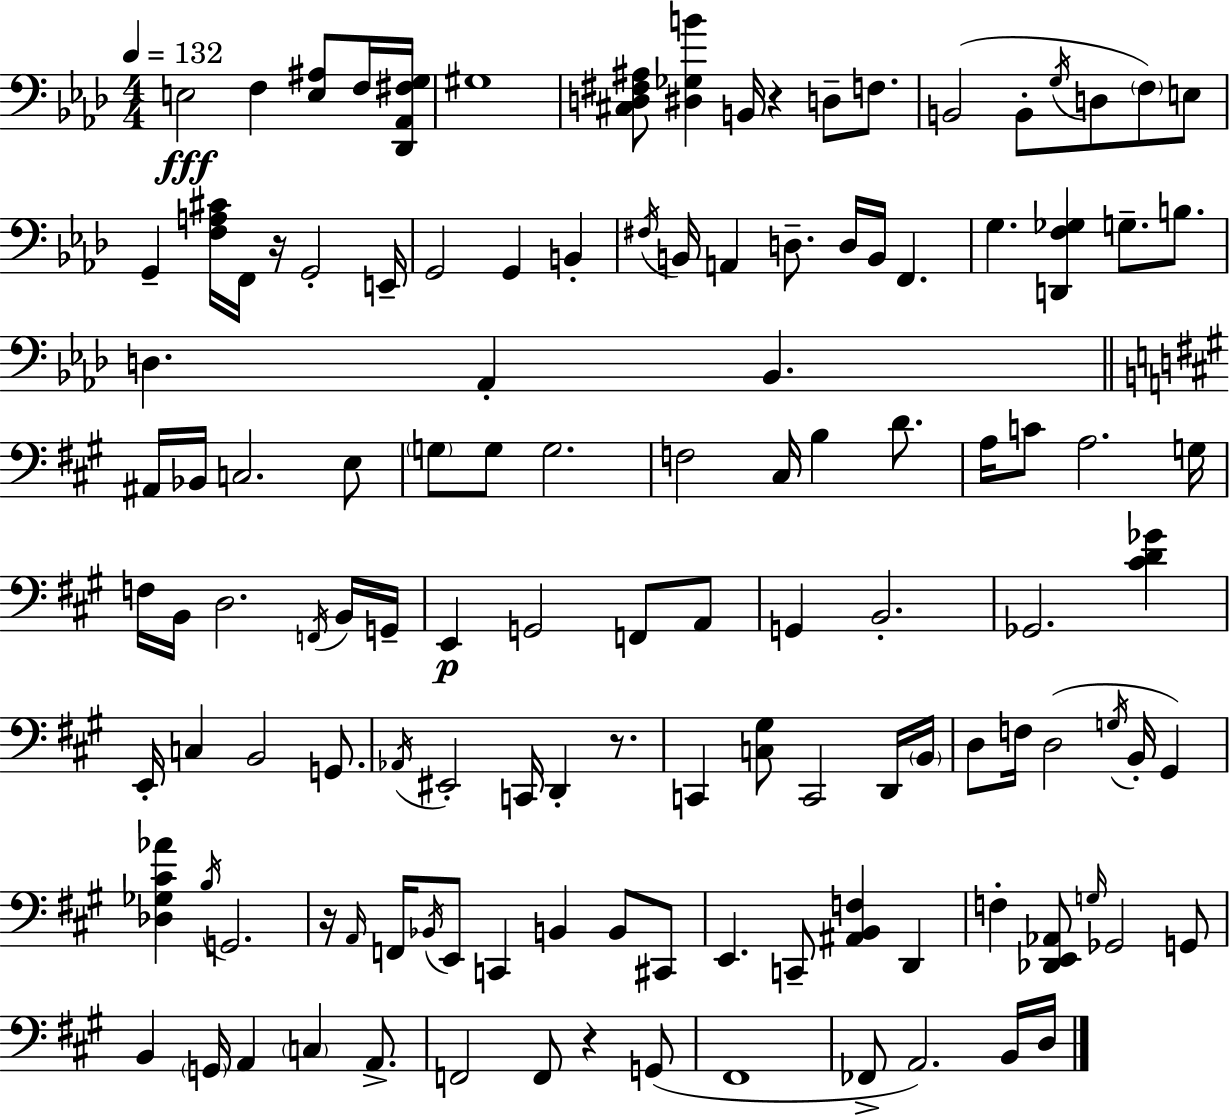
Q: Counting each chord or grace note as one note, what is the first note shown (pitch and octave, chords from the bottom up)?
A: E3